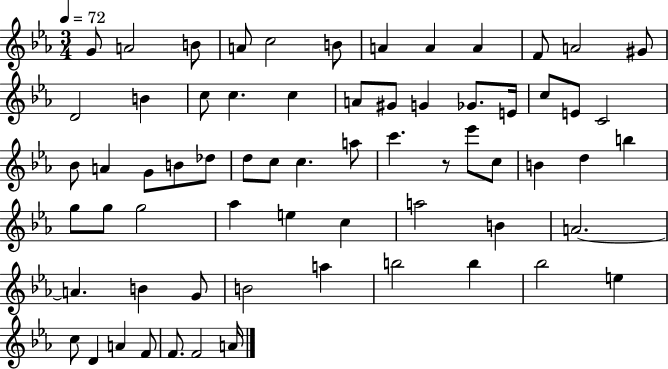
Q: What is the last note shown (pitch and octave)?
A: A4